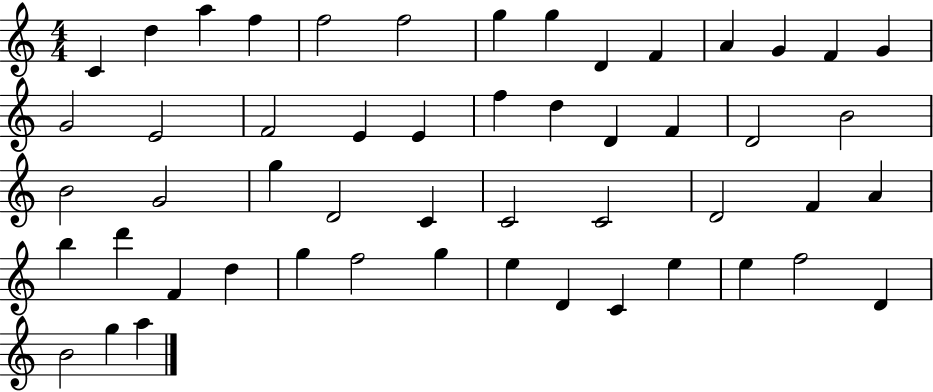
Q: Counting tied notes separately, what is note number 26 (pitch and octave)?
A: B4